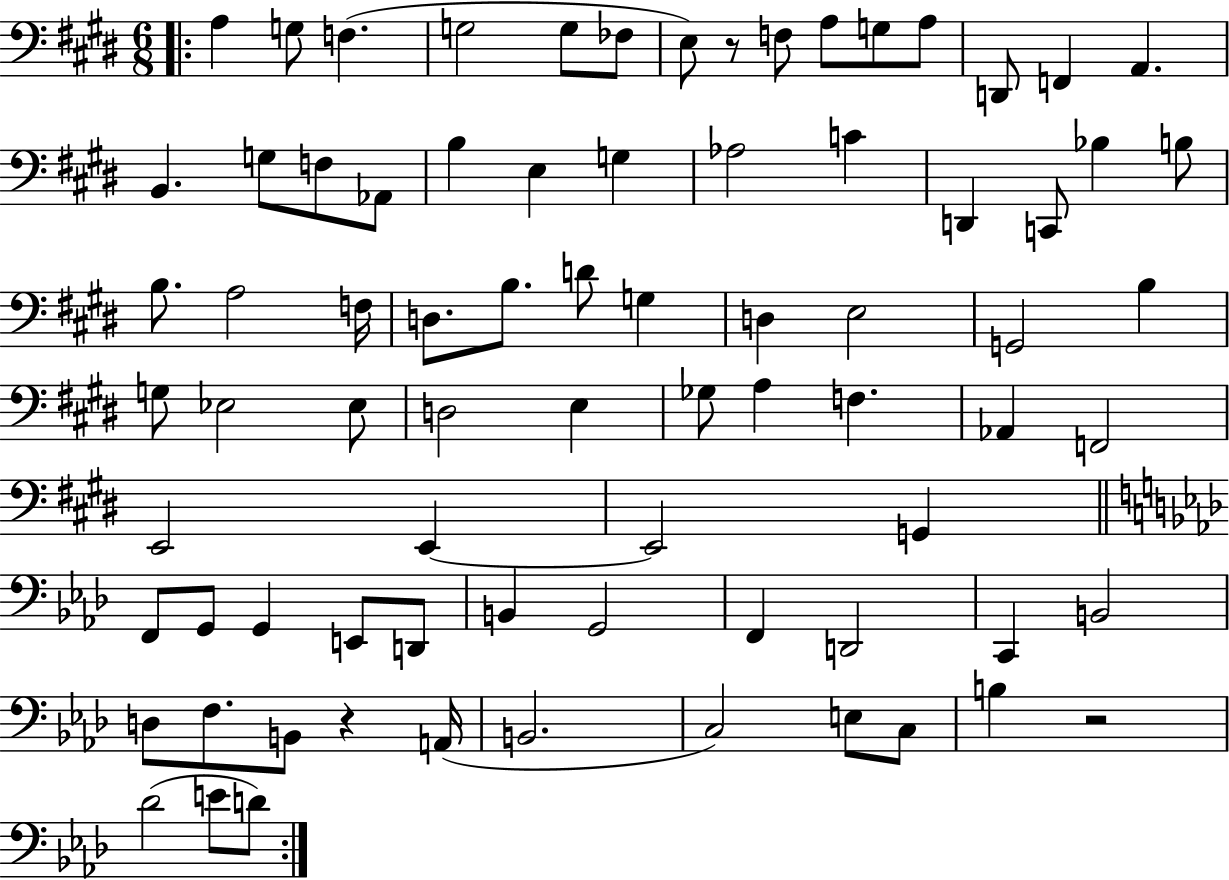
A3/q G3/e F3/q. G3/h G3/e Fb3/e E3/e R/e F3/e A3/e G3/e A3/e D2/e F2/q A2/q. B2/q. G3/e F3/e Ab2/e B3/q E3/q G3/q Ab3/h C4/q D2/q C2/e Bb3/q B3/e B3/e. A3/h F3/s D3/e. B3/e. D4/e G3/q D3/q E3/h G2/h B3/q G3/e Eb3/h Eb3/e D3/h E3/q Gb3/e A3/q F3/q. Ab2/q F2/h E2/h E2/q E2/h G2/q F2/e G2/e G2/q E2/e D2/e B2/q G2/h F2/q D2/h C2/q B2/h D3/e F3/e. B2/e R/q A2/s B2/h. C3/h E3/e C3/e B3/q R/h Db4/h E4/e D4/e